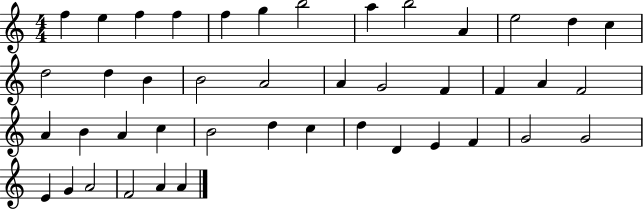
F5/q E5/q F5/q F5/q F5/q G5/q B5/h A5/q B5/h A4/q E5/h D5/q C5/q D5/h D5/q B4/q B4/h A4/h A4/q G4/h F4/q F4/q A4/q F4/h A4/q B4/q A4/q C5/q B4/h D5/q C5/q D5/q D4/q E4/q F4/q G4/h G4/h E4/q G4/q A4/h F4/h A4/q A4/q